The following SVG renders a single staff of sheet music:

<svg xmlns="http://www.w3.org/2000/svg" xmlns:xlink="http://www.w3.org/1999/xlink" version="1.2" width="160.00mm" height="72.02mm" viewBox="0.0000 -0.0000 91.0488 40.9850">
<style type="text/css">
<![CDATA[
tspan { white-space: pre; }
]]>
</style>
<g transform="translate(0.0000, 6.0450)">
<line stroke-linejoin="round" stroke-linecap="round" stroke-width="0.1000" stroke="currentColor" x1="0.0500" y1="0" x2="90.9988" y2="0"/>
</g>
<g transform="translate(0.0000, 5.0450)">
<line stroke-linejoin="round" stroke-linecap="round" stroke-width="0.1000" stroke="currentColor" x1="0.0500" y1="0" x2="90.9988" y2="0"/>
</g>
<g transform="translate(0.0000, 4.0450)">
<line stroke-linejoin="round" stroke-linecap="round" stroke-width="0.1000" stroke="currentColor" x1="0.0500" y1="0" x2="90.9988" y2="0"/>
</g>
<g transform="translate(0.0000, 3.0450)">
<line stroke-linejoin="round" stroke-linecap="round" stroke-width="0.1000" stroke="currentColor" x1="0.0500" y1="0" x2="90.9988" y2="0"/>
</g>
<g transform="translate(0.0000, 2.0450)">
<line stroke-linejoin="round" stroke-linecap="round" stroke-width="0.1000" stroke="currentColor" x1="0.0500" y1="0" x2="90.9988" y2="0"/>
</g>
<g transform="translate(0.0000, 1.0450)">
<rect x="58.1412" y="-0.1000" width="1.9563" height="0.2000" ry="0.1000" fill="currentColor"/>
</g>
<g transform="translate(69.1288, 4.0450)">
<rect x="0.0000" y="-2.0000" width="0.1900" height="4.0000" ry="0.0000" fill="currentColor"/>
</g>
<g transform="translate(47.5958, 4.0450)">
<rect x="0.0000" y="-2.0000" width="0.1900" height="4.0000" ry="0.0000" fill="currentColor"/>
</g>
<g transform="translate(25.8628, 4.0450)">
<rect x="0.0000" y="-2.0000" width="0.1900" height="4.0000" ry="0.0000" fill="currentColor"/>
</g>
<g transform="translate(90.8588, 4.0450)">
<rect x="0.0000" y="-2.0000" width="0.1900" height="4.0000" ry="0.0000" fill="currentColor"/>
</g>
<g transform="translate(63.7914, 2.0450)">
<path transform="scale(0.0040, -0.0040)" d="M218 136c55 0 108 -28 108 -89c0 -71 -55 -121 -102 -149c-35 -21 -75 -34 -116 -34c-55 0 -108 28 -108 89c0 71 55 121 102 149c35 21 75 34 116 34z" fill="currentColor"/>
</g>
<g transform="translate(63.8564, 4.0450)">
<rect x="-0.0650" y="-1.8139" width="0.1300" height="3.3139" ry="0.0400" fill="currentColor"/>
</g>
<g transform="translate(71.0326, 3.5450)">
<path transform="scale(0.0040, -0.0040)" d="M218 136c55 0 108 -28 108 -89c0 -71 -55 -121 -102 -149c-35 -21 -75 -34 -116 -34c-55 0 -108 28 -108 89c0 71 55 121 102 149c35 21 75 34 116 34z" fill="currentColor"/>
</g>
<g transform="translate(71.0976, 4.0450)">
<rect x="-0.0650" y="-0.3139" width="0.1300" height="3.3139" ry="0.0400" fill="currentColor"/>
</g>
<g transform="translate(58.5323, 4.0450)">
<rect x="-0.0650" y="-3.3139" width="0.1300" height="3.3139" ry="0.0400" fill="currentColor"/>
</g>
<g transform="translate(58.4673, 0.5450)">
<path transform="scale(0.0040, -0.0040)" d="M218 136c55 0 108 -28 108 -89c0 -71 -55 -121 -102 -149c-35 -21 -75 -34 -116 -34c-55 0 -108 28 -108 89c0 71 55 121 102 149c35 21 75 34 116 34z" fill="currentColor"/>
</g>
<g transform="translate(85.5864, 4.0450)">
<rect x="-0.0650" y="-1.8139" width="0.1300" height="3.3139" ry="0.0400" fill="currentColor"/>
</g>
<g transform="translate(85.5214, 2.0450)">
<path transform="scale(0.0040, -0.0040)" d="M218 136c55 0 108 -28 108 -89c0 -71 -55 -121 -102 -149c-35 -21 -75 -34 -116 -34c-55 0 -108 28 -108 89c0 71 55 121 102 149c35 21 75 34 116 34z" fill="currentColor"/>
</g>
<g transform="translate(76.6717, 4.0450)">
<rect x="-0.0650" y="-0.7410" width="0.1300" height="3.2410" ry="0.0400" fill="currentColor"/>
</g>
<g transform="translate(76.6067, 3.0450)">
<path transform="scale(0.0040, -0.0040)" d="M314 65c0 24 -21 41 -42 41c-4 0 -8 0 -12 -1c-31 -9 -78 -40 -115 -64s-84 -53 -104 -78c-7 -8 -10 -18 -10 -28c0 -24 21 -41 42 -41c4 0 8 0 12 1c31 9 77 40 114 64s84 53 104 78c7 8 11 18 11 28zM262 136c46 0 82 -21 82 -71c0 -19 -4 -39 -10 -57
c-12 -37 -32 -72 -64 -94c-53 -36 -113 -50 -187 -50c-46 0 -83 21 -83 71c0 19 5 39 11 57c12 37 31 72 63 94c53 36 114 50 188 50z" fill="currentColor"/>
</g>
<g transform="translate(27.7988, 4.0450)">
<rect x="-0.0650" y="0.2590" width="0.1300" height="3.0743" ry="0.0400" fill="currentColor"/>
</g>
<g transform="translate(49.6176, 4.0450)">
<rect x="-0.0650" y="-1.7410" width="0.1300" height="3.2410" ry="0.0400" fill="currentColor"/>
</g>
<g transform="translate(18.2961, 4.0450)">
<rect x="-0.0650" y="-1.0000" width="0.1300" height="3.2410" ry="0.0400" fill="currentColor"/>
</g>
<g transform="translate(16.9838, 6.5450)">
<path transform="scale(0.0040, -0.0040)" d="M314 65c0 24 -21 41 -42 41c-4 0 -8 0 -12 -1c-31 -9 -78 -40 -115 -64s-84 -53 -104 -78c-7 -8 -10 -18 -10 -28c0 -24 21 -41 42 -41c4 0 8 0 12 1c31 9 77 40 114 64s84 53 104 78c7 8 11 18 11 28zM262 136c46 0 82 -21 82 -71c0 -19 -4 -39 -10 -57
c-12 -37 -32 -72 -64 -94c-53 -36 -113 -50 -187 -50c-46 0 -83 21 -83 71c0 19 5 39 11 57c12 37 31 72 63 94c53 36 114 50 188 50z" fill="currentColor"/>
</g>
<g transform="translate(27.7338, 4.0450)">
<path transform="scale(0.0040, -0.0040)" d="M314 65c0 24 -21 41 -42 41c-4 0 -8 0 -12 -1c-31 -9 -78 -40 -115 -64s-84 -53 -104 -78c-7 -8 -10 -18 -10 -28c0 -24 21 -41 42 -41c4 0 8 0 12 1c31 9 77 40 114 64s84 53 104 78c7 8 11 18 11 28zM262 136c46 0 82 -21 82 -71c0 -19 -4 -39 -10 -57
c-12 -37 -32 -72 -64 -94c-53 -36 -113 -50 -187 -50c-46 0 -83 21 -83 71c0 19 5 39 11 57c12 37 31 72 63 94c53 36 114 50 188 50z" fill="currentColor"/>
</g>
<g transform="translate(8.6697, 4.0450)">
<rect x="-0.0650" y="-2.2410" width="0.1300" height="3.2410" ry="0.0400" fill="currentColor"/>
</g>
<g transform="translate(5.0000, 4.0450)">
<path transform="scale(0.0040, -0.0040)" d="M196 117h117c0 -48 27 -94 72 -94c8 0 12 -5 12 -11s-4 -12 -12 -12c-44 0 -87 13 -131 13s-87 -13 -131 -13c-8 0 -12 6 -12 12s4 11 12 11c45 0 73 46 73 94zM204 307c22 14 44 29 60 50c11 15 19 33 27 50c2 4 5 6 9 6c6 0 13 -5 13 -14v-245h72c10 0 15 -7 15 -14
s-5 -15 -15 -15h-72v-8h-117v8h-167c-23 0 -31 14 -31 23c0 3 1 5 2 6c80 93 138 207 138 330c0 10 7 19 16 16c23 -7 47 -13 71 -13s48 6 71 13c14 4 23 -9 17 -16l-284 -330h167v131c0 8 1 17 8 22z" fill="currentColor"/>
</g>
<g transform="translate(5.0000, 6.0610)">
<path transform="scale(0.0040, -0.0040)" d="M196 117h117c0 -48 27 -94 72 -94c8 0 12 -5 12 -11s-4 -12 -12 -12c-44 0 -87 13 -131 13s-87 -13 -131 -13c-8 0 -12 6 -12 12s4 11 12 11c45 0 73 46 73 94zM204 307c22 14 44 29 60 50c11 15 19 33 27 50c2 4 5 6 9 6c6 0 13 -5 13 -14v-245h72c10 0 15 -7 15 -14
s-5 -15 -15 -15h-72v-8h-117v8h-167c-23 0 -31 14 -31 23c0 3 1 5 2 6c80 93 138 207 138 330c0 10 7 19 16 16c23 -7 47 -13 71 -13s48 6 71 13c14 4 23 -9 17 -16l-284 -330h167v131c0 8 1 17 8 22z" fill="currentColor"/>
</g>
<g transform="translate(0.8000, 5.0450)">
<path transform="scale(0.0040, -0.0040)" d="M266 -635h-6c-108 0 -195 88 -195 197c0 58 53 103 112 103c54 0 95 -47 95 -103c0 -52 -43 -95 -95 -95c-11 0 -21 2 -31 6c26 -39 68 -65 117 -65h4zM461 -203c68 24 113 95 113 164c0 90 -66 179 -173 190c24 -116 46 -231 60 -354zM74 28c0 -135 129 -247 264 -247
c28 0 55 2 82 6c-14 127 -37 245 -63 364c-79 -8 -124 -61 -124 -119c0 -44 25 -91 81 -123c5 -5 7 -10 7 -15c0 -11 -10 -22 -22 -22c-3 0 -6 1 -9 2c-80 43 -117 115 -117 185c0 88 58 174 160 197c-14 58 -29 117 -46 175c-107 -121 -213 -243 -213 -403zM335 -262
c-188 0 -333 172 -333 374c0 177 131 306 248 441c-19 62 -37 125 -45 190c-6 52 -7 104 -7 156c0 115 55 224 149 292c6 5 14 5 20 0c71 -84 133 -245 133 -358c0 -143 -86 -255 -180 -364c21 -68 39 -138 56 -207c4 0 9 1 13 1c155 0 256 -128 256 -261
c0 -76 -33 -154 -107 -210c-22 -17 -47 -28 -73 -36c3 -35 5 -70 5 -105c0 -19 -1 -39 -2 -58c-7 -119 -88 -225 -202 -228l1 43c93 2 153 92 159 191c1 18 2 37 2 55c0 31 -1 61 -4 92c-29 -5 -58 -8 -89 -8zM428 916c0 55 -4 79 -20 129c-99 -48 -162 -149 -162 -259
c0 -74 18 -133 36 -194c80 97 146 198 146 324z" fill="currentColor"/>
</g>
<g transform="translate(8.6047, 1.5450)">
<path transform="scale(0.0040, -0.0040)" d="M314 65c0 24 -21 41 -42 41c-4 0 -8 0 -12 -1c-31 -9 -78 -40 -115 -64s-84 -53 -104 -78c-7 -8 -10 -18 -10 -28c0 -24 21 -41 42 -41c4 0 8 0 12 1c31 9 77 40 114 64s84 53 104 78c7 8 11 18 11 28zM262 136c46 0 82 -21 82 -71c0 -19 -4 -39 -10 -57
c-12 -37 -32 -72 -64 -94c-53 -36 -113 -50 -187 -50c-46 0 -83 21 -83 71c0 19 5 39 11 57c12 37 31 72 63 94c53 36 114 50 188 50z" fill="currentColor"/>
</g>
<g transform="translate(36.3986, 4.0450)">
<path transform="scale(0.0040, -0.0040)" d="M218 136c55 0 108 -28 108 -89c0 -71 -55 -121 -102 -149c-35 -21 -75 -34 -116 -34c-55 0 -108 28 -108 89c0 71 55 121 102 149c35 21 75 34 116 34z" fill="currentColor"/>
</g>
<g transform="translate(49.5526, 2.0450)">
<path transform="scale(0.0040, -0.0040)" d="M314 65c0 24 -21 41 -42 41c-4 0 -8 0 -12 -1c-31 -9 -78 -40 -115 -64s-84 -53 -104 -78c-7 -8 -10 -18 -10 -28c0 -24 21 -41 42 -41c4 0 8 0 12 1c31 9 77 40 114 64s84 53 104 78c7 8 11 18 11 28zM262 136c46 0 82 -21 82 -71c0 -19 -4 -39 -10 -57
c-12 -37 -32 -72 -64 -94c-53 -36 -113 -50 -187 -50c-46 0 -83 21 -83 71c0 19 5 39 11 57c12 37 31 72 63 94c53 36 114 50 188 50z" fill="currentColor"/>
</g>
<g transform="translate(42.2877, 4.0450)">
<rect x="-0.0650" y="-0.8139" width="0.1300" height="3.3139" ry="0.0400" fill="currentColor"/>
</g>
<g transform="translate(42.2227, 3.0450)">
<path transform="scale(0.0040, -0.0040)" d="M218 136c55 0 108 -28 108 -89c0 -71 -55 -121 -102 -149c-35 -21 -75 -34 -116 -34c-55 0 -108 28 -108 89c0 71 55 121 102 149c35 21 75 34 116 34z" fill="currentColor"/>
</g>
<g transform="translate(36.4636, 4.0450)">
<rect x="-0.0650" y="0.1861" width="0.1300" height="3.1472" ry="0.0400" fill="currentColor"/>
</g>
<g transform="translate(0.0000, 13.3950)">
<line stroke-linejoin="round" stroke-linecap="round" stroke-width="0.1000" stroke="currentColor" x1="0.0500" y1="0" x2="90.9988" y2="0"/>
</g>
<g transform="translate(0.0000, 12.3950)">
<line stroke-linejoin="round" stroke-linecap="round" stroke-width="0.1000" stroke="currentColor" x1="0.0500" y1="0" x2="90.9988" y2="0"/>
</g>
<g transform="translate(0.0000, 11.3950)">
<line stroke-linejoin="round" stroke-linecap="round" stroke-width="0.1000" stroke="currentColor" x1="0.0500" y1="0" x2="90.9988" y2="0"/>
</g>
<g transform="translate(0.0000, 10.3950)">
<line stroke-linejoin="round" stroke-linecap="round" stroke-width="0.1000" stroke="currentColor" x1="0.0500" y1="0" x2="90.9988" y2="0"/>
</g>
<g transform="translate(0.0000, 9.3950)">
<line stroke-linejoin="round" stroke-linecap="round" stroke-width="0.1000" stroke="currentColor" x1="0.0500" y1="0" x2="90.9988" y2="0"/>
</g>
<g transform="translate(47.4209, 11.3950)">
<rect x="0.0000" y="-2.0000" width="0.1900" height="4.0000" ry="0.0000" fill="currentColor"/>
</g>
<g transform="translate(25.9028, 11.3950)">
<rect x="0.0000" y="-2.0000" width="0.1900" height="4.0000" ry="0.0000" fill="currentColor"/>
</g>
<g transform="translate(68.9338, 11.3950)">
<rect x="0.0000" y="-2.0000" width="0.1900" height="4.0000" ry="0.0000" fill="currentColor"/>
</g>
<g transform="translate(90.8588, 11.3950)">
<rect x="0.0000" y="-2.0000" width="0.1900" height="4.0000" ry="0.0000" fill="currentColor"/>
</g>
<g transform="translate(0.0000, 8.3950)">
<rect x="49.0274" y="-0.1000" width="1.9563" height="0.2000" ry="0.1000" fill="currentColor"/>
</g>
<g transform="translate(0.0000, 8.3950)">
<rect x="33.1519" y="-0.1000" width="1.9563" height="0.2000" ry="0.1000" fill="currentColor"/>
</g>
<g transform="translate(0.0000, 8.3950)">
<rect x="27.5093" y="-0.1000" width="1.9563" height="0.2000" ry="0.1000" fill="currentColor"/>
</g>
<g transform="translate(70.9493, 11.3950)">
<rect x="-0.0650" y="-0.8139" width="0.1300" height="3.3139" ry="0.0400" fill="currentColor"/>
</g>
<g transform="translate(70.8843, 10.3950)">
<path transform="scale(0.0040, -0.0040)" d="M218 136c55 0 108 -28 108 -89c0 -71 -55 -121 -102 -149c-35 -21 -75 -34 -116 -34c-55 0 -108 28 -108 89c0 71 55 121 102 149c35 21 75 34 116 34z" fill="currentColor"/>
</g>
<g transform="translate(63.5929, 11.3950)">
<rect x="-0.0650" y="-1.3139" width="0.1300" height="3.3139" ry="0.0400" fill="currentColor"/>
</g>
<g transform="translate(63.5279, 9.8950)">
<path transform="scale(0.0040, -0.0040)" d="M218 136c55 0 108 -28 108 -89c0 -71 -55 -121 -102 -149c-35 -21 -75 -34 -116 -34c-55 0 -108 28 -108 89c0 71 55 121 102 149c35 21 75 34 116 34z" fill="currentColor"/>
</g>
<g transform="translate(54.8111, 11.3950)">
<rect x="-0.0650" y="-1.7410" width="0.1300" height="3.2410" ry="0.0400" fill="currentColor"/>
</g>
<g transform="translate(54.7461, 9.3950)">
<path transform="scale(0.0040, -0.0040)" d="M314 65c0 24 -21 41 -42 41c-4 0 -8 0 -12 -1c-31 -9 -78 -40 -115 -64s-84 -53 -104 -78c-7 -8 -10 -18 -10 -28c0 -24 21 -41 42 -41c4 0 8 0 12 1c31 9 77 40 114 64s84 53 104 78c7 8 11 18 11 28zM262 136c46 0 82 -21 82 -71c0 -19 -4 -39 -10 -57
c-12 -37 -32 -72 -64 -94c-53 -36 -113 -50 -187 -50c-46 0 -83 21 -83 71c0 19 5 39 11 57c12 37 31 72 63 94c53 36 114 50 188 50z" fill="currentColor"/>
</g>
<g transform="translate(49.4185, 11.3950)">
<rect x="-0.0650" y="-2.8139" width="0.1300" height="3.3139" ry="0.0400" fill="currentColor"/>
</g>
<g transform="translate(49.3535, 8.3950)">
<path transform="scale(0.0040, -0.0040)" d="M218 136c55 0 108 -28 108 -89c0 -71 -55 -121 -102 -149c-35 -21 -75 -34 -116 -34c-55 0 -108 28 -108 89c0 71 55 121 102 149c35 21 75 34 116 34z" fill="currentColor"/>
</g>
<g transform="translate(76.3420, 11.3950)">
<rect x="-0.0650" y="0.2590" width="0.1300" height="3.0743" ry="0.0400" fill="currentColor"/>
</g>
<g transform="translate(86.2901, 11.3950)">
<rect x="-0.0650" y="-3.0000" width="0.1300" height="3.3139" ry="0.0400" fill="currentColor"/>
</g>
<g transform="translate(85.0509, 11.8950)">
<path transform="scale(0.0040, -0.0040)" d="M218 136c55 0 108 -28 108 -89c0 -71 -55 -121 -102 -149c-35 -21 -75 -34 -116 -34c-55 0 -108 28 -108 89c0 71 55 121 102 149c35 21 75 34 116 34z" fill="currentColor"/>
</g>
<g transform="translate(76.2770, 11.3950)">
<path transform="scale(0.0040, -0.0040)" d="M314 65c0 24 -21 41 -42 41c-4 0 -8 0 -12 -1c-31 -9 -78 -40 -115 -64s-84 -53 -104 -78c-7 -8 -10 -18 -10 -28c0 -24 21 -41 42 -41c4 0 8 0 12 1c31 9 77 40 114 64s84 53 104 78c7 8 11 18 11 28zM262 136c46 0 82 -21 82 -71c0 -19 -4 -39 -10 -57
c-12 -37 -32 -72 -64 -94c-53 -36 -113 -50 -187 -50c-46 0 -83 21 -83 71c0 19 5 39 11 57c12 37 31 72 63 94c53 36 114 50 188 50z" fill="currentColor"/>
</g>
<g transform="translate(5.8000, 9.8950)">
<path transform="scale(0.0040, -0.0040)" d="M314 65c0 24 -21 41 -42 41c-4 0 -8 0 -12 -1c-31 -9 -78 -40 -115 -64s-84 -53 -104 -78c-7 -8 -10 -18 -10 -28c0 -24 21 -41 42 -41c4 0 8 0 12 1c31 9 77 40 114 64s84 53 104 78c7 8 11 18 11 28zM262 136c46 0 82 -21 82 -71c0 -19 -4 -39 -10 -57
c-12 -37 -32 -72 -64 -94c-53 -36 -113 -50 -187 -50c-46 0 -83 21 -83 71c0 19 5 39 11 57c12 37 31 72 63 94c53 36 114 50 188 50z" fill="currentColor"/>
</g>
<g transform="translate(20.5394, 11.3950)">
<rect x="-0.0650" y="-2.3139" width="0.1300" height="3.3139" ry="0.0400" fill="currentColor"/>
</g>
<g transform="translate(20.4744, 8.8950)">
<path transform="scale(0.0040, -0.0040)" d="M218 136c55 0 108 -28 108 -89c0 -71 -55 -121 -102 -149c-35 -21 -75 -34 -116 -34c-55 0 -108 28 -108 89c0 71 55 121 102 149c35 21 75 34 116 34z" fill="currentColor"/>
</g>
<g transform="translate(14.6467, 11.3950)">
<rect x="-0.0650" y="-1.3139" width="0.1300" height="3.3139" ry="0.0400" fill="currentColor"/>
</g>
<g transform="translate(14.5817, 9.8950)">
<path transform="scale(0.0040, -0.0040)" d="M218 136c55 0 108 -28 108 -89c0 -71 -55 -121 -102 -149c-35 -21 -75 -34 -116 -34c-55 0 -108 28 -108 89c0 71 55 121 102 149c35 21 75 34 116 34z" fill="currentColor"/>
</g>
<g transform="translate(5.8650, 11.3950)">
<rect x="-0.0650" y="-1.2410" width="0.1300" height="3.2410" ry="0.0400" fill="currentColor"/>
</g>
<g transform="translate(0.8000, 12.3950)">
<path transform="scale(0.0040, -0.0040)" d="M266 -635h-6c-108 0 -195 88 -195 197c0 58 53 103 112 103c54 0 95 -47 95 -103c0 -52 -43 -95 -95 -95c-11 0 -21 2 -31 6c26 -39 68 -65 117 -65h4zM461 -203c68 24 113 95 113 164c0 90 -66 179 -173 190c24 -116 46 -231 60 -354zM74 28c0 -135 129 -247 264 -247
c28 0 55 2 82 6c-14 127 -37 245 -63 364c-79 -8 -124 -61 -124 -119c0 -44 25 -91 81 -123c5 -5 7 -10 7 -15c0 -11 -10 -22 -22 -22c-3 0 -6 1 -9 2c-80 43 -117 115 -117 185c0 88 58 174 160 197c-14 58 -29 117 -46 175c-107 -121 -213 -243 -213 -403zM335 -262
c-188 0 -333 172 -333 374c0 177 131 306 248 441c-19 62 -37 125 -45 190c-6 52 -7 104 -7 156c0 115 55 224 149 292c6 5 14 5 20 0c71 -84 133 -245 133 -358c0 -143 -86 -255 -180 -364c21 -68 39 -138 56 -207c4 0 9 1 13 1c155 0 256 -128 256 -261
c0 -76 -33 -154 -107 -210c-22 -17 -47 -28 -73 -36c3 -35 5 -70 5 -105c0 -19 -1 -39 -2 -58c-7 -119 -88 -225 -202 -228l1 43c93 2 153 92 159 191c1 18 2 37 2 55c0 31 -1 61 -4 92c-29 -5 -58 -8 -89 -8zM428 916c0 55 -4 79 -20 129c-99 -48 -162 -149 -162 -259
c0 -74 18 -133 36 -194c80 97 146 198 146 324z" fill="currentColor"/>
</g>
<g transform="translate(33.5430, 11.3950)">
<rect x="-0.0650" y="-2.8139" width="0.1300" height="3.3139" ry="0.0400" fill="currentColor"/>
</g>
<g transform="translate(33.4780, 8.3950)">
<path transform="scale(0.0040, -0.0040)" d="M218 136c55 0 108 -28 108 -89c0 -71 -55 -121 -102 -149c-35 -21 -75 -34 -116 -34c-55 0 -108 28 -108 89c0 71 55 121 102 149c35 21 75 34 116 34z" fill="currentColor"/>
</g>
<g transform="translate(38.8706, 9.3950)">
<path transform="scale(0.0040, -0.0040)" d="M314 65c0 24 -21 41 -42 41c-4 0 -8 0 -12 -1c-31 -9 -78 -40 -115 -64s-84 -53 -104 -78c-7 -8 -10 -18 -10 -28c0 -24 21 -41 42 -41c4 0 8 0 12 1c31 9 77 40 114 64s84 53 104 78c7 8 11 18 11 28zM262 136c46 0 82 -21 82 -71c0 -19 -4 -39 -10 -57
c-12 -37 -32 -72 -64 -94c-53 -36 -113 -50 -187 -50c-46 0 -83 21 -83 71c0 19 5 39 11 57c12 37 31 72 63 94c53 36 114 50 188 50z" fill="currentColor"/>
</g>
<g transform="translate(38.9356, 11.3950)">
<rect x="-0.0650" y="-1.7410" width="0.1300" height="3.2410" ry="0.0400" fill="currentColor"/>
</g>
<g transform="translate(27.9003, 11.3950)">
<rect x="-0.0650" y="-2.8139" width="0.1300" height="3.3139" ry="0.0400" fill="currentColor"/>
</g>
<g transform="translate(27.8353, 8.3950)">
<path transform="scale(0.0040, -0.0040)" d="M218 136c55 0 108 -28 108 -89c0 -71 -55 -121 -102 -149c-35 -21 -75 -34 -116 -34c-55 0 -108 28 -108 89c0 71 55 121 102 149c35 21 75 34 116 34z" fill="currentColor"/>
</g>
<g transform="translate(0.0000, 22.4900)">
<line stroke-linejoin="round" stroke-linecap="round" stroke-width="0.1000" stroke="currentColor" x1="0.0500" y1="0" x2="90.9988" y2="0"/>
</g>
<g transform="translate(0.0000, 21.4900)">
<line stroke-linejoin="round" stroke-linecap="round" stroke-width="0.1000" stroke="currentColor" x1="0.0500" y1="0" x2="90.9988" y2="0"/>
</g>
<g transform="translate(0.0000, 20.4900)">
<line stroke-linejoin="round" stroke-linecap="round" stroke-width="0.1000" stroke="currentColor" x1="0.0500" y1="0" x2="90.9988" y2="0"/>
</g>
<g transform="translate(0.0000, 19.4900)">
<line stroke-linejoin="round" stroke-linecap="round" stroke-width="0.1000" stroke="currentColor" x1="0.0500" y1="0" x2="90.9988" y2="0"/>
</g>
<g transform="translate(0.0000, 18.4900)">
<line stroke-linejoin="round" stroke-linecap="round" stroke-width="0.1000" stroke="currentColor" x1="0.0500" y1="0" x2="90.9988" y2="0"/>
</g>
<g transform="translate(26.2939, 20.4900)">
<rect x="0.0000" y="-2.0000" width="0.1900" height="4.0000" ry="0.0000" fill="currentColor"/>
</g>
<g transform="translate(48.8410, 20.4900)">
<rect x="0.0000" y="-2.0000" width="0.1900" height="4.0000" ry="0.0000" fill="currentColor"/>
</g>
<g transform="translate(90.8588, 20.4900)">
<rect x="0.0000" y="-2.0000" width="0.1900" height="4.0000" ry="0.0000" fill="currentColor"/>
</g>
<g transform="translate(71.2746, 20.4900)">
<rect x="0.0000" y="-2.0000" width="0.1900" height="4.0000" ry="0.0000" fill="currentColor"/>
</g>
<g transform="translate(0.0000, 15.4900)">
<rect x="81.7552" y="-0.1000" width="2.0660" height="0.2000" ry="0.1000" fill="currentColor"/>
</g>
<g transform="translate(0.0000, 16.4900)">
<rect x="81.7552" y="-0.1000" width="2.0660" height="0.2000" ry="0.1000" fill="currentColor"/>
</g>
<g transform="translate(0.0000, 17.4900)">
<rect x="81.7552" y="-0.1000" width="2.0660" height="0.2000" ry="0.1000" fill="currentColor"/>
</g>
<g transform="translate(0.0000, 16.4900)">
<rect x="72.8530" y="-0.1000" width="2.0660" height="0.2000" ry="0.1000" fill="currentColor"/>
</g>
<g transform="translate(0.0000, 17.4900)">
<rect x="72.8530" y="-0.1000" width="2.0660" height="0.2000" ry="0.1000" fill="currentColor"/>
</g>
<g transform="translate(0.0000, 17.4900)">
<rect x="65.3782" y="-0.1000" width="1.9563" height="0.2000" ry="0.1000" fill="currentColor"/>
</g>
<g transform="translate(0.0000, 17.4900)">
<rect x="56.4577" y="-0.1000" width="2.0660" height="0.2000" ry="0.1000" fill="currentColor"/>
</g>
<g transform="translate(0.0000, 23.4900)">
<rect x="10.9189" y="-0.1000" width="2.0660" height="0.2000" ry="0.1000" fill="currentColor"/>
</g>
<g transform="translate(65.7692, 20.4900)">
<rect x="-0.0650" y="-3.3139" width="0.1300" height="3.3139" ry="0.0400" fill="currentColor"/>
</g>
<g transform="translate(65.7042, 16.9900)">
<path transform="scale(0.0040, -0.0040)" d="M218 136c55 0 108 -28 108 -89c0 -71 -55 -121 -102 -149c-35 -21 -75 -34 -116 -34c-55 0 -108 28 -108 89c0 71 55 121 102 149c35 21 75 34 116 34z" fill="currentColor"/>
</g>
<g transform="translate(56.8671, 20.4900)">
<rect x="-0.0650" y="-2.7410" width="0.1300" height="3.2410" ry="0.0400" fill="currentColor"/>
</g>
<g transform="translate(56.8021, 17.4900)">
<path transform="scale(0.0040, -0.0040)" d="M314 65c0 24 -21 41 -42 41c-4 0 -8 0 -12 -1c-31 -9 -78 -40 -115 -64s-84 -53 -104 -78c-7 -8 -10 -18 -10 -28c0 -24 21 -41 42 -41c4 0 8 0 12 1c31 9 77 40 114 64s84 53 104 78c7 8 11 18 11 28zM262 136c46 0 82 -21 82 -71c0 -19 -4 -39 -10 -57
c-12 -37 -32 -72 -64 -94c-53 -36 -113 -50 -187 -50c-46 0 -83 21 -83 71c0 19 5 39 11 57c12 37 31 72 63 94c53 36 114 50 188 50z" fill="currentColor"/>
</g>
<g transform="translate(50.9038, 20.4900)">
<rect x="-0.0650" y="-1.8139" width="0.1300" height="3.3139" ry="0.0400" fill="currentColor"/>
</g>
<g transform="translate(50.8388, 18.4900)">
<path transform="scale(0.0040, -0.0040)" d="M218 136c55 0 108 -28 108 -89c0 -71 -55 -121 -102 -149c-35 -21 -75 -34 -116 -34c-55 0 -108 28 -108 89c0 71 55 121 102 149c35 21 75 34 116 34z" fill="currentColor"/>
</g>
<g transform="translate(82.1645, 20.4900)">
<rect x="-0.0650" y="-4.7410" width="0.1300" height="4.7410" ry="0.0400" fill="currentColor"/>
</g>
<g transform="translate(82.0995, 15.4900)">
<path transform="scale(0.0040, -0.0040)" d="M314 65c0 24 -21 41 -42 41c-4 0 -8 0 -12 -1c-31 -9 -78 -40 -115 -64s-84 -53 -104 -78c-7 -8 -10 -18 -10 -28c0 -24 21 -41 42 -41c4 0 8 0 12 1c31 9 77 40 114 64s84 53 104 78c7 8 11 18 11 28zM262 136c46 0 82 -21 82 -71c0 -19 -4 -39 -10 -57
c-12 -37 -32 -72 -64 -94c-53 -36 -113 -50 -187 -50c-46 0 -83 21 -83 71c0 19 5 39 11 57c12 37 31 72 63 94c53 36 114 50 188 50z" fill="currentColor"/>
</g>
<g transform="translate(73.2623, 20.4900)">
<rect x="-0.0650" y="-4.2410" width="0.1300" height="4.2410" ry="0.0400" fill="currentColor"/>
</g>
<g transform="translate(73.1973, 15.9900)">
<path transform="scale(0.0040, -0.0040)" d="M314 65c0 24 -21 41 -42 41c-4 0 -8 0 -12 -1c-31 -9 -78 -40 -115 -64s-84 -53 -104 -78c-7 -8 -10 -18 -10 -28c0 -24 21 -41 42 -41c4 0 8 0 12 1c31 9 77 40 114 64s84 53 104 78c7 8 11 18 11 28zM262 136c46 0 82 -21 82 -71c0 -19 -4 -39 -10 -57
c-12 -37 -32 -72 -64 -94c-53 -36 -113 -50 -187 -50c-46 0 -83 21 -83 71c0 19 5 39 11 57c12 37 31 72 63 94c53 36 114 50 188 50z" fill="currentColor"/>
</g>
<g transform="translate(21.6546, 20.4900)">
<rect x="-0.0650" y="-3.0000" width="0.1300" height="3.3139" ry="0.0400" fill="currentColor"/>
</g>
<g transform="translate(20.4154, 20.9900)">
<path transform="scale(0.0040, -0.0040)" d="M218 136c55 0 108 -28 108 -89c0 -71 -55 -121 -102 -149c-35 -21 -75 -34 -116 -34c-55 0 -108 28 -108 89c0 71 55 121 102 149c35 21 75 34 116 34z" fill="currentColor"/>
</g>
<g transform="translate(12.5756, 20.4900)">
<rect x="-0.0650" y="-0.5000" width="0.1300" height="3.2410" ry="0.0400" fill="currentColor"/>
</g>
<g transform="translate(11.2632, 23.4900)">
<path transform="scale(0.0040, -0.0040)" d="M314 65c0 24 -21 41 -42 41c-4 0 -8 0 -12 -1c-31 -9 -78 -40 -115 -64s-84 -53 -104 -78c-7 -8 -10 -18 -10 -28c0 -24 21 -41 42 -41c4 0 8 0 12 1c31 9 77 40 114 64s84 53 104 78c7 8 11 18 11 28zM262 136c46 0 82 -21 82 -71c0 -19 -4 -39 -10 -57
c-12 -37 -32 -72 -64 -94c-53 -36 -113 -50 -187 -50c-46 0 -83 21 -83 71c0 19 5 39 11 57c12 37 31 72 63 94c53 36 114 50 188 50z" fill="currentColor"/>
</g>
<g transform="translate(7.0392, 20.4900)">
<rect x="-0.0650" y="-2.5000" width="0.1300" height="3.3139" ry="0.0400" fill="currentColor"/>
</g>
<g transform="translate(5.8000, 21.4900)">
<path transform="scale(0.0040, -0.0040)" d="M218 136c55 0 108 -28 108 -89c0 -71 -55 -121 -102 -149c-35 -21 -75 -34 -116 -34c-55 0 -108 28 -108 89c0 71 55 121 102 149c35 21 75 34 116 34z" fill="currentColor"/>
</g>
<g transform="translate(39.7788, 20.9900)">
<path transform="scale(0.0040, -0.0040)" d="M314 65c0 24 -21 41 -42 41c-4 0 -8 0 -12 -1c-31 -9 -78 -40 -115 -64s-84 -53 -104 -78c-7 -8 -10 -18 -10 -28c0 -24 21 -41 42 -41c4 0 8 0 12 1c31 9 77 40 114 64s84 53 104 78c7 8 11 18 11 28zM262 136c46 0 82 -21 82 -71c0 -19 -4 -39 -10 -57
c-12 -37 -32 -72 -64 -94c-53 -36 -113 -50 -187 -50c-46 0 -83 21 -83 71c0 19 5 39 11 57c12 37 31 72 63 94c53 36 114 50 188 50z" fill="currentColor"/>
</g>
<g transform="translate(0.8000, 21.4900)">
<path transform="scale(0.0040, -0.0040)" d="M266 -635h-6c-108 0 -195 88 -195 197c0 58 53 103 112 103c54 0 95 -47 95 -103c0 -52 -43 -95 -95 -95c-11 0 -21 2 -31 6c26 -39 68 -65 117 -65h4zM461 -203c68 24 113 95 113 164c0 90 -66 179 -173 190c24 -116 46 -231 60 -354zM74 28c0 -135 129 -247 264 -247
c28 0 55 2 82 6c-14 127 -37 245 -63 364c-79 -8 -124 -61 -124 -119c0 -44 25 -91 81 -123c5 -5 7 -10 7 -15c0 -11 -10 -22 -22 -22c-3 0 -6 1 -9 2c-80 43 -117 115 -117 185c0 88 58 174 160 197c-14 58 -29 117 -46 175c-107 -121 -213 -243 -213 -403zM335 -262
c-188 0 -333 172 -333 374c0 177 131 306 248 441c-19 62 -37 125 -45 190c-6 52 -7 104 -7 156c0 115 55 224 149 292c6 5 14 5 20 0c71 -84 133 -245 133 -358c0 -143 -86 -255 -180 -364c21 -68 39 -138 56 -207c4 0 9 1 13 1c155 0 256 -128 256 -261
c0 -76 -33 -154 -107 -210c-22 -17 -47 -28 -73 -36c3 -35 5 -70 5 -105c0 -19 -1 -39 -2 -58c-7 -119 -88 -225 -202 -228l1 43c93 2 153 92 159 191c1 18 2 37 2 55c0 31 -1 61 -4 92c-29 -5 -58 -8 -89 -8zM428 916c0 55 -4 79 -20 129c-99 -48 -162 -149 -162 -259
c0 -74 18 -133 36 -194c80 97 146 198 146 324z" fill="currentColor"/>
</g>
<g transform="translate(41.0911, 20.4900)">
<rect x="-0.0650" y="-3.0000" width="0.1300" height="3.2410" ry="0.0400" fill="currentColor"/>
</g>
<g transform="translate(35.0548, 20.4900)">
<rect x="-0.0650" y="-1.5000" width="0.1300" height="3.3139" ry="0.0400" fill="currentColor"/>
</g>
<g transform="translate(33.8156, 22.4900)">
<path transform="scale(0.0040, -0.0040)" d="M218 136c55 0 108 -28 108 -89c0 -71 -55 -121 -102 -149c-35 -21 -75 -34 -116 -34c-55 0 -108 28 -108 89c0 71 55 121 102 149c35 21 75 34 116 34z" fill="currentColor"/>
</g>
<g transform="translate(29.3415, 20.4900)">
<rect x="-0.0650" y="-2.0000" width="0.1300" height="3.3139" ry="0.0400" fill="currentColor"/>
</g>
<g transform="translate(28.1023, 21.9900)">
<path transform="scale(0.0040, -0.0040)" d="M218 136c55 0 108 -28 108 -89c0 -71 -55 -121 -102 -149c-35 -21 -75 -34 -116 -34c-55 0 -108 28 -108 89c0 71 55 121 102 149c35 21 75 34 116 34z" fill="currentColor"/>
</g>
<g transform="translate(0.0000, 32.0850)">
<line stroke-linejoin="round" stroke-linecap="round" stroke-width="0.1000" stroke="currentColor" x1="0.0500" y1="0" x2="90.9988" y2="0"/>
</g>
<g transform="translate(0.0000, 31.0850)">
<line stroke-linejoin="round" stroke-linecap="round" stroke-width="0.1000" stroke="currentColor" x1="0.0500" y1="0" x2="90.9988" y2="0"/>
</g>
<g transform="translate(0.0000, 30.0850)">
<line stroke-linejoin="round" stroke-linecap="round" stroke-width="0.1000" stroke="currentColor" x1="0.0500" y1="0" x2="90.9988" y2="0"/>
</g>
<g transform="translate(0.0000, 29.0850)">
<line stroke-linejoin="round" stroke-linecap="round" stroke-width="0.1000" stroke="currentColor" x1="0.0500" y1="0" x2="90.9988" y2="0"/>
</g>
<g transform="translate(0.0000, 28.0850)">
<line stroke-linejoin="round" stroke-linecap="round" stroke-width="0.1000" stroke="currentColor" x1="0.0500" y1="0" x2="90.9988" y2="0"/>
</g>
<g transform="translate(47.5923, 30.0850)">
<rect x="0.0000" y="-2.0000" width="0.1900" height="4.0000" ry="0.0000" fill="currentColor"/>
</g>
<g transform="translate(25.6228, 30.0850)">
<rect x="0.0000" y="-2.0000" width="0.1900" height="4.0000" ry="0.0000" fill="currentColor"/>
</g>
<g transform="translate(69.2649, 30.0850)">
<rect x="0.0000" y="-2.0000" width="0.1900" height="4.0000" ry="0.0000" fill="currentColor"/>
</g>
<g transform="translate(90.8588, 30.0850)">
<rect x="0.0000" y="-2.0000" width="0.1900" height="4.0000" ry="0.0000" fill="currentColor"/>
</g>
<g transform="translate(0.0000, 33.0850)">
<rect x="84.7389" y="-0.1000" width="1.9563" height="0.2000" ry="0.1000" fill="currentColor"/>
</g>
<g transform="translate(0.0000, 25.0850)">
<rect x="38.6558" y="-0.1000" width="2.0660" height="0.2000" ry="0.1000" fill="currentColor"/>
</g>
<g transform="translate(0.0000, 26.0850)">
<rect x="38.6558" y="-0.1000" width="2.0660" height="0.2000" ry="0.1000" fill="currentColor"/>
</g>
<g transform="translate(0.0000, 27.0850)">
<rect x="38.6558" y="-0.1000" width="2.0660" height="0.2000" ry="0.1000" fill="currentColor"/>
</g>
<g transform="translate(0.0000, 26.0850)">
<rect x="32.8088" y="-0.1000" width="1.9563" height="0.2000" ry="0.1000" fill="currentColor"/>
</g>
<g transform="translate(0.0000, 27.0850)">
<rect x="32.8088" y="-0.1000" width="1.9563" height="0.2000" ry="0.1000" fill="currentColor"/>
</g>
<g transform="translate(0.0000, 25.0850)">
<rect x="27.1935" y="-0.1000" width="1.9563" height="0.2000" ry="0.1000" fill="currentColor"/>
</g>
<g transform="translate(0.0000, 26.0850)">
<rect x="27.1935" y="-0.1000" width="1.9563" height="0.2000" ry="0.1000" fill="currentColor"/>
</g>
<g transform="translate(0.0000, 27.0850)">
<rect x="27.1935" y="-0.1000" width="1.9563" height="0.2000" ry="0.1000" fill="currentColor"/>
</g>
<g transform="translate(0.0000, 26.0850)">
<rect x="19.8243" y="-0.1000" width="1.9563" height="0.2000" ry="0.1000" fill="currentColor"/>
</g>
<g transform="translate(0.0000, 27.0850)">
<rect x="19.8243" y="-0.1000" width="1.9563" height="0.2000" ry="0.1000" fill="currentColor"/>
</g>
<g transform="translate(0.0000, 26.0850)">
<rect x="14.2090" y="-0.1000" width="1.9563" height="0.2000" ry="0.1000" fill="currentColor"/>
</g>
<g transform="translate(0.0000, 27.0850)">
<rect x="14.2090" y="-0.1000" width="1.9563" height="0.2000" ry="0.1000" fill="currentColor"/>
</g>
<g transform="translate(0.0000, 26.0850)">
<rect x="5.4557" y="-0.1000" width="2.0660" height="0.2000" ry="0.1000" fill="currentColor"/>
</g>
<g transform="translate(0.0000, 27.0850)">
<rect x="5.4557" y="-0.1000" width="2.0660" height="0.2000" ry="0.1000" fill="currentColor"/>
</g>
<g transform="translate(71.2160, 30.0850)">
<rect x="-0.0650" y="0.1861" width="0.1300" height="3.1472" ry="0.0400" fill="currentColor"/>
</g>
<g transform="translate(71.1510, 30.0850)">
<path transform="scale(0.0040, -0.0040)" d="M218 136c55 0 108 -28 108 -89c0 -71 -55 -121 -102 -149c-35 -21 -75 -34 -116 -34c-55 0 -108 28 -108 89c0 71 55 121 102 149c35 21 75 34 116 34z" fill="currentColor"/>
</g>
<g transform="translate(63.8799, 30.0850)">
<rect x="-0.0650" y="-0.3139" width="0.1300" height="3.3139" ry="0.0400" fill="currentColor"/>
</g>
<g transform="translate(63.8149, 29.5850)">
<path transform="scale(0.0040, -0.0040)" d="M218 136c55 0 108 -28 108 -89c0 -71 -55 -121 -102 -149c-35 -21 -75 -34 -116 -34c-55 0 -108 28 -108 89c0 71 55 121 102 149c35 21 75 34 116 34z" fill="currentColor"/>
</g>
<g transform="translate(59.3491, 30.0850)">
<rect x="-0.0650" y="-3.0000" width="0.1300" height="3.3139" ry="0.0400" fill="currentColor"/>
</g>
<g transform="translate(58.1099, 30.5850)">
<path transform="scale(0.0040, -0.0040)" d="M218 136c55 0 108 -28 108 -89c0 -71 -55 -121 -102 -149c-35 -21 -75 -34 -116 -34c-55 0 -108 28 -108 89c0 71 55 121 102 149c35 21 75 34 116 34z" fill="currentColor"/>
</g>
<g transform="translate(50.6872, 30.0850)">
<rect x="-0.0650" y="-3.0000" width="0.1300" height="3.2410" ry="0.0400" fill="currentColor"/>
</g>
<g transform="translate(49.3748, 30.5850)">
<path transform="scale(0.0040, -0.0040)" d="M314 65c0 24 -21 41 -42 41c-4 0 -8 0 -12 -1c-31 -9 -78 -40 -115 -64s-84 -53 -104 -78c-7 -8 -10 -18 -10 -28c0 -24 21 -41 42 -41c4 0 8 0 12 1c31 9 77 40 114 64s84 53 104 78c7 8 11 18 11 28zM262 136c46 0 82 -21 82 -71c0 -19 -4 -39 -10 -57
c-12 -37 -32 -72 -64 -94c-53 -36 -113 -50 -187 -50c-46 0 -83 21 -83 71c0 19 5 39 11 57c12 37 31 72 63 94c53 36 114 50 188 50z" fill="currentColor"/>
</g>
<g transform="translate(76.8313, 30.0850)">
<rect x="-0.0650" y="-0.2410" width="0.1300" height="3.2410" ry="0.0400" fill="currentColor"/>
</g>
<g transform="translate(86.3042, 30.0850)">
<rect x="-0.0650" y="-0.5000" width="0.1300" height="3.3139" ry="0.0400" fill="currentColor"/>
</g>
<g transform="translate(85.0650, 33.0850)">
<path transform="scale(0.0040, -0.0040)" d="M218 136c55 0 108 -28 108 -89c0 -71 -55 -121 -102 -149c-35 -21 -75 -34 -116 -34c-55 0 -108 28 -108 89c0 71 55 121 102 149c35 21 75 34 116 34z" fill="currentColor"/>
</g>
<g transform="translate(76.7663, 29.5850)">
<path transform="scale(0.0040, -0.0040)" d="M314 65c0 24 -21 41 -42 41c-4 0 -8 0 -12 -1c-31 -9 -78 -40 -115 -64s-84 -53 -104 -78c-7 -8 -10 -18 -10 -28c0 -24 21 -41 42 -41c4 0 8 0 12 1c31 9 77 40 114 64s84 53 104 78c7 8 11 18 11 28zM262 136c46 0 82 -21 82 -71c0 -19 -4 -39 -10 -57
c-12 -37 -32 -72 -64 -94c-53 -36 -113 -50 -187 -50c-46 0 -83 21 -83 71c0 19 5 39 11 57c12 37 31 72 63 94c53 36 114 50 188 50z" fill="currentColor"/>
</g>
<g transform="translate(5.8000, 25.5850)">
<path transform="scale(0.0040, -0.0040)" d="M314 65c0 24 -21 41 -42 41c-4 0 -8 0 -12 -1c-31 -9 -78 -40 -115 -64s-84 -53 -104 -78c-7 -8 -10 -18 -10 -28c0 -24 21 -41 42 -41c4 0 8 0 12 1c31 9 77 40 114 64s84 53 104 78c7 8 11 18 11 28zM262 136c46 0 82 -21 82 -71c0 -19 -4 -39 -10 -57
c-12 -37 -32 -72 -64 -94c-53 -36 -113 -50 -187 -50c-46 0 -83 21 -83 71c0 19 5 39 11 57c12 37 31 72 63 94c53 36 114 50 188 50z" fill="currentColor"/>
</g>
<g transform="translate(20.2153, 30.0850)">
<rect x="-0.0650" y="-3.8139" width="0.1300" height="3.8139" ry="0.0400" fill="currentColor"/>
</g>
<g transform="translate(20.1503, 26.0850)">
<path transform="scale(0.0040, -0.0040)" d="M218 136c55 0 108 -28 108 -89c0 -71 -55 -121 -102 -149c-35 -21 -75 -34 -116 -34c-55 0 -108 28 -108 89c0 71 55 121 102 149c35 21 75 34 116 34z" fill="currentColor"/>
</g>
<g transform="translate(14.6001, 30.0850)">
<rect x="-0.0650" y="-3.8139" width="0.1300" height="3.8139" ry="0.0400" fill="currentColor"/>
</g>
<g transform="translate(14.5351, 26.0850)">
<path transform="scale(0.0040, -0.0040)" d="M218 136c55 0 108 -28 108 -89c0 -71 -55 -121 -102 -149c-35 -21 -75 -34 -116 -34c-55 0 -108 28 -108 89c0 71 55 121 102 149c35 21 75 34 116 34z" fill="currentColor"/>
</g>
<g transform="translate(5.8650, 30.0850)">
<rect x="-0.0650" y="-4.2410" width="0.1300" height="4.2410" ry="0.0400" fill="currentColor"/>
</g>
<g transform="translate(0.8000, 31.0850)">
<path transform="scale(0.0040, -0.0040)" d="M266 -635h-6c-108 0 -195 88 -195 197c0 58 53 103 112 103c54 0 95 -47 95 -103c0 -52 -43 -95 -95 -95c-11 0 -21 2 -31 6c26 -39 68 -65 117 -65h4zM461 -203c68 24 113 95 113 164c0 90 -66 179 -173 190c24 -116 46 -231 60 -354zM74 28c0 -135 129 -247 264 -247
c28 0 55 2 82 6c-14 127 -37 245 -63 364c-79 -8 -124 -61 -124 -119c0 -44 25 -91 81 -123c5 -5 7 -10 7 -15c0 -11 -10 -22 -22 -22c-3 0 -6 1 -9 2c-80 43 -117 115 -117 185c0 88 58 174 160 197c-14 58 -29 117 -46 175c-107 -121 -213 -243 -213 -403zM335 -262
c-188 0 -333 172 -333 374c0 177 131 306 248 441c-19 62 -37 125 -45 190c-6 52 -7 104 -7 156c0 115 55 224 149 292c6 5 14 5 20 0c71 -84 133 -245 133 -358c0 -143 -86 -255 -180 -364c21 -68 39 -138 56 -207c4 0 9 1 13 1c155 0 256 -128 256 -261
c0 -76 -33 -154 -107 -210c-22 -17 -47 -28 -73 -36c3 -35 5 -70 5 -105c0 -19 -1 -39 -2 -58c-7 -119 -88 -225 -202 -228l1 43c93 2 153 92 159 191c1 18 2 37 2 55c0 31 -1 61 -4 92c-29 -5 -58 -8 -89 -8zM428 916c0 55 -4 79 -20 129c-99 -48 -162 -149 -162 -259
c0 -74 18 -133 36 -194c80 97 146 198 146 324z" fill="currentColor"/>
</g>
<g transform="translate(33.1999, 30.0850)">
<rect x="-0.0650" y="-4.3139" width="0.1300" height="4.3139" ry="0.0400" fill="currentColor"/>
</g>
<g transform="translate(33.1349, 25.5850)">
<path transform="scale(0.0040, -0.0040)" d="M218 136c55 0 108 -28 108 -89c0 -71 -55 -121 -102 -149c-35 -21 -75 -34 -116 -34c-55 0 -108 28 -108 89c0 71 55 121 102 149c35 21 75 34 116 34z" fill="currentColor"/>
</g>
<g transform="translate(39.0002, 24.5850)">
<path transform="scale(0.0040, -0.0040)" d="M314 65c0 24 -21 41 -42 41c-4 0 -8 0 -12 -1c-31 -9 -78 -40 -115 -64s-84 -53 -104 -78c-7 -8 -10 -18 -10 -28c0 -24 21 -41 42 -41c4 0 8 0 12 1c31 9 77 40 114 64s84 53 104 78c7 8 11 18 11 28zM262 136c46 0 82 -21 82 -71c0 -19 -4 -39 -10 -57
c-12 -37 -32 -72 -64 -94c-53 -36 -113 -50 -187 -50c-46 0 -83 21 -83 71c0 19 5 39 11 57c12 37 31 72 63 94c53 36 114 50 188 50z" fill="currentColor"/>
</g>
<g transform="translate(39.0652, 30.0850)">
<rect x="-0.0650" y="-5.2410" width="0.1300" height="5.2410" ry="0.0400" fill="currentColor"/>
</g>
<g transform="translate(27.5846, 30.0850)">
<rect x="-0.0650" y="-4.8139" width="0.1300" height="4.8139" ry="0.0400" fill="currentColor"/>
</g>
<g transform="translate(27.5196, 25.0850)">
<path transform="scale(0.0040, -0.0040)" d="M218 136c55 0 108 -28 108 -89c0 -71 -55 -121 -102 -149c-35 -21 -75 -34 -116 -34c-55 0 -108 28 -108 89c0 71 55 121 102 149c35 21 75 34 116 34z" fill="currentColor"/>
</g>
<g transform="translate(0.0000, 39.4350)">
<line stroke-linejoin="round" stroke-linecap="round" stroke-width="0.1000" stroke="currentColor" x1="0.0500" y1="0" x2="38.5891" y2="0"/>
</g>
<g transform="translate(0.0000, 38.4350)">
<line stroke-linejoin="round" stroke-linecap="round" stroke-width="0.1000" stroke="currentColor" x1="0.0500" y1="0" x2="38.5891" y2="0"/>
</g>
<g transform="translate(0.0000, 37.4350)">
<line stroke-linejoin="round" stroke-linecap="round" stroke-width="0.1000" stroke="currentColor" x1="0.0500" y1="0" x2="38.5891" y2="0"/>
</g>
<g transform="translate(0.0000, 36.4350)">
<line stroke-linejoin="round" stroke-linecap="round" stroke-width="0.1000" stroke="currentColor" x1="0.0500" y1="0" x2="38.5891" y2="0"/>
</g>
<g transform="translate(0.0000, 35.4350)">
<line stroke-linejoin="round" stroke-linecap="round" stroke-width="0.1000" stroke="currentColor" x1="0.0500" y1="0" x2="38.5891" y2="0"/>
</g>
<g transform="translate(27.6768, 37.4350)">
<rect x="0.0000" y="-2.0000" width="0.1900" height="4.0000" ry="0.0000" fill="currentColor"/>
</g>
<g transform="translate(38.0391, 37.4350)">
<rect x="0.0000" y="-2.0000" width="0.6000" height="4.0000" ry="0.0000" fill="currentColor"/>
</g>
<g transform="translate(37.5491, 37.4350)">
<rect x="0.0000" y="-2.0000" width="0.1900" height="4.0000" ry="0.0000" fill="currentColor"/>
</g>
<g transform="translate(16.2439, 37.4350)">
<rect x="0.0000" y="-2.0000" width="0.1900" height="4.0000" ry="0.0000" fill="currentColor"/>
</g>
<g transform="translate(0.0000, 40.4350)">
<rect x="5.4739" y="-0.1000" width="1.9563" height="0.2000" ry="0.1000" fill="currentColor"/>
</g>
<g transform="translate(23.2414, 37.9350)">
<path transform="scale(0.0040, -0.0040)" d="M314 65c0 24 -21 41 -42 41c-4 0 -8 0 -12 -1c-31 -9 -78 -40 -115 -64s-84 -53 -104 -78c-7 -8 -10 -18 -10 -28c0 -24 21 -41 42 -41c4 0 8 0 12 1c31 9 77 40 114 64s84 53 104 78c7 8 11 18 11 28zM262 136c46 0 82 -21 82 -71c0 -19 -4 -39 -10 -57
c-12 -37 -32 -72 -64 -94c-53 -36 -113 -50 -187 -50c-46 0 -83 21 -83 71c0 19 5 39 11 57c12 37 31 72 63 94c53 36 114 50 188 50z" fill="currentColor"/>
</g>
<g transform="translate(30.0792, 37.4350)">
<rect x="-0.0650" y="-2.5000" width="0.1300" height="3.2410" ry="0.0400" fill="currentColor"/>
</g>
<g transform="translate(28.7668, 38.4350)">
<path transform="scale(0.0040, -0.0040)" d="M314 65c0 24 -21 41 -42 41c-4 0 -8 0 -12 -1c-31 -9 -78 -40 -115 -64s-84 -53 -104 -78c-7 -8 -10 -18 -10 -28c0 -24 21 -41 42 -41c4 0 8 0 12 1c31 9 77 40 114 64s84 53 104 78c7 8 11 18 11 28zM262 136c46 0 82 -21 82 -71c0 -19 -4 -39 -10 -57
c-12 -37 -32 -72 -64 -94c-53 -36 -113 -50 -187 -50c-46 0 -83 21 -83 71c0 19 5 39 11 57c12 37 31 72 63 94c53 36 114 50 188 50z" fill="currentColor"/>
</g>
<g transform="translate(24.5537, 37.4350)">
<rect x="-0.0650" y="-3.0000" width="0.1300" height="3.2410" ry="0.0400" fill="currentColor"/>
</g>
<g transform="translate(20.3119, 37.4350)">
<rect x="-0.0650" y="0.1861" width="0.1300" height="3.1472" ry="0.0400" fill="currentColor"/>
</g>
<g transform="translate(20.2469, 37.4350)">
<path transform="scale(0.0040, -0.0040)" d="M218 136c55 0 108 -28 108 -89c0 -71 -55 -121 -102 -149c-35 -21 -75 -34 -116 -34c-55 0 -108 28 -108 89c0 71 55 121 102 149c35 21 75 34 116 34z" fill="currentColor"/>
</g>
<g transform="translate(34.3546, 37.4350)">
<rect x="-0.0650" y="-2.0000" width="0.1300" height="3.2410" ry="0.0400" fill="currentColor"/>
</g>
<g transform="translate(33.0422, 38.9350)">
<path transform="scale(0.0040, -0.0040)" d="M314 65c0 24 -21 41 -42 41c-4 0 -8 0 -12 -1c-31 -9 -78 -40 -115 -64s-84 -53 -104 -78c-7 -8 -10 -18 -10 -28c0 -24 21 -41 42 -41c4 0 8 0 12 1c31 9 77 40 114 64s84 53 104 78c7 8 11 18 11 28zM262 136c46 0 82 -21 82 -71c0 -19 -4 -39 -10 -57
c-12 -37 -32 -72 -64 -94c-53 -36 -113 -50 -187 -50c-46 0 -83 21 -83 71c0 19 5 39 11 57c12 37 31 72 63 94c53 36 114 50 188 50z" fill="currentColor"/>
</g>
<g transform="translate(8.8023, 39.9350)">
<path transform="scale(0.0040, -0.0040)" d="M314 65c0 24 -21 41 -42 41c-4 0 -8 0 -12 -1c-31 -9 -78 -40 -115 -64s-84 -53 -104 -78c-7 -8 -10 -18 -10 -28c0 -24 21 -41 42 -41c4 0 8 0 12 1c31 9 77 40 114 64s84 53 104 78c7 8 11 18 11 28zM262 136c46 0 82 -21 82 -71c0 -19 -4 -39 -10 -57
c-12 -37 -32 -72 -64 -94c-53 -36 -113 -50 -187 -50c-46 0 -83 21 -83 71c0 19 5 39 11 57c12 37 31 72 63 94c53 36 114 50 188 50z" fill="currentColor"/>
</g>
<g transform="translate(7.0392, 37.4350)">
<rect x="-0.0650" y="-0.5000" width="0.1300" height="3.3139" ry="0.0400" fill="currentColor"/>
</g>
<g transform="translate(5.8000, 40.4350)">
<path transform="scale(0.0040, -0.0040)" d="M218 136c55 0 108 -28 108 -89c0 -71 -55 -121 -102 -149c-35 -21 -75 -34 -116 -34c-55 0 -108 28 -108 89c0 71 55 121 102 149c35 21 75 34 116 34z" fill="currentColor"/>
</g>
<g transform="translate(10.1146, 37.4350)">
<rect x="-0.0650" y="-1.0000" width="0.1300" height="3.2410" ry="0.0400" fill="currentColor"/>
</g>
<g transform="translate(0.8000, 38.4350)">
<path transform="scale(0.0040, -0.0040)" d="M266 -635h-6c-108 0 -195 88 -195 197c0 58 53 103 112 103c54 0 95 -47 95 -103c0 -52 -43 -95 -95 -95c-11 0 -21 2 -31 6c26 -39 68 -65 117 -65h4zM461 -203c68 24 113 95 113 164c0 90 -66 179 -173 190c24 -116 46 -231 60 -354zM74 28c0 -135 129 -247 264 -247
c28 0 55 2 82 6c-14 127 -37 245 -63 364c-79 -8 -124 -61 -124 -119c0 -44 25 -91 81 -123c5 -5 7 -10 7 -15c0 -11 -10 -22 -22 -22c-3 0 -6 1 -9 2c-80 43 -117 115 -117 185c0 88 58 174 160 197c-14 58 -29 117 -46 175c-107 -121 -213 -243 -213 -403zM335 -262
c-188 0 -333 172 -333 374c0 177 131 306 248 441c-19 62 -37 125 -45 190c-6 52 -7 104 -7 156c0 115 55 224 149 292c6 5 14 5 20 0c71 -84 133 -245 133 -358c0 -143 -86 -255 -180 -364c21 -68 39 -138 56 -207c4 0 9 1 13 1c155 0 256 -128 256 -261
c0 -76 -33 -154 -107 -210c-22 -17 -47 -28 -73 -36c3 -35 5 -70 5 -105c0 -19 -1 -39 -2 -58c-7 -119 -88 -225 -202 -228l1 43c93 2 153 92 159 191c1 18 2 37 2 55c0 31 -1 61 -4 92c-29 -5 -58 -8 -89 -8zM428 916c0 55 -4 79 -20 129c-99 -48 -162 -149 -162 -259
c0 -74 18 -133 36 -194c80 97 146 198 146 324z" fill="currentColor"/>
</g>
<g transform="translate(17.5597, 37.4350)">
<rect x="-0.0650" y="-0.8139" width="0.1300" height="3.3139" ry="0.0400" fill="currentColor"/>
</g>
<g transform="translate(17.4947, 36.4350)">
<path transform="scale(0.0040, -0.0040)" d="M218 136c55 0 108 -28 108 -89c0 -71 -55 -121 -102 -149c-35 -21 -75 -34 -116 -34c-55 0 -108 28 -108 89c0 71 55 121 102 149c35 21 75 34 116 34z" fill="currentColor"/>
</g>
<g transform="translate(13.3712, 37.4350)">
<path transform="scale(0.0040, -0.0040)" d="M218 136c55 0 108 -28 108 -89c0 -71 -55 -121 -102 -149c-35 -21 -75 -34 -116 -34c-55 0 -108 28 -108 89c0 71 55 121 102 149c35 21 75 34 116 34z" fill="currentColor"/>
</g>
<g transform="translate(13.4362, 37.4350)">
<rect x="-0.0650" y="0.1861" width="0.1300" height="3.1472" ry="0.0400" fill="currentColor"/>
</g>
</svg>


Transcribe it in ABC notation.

X:1
T:
M:4/4
L:1/8
K:C
g4 D4 | B4 B2 d2 | f4 b2 f2 | c2 d4 f2 |
e4 e2 g2 | a2 a2 f4 | a2 f4 e2 | d2 B4 A2 |
G2 C4 A2 | F2 E2 A4 | f2 a4 b2 | d'4 e'4 |
d'4 c'2 c'2 | e'2 d'2 f'4 | A4 A2 c2 | B2 c4 C2 |
C2 D4 B2 | d2 B2 A4 | G4 F4 |]